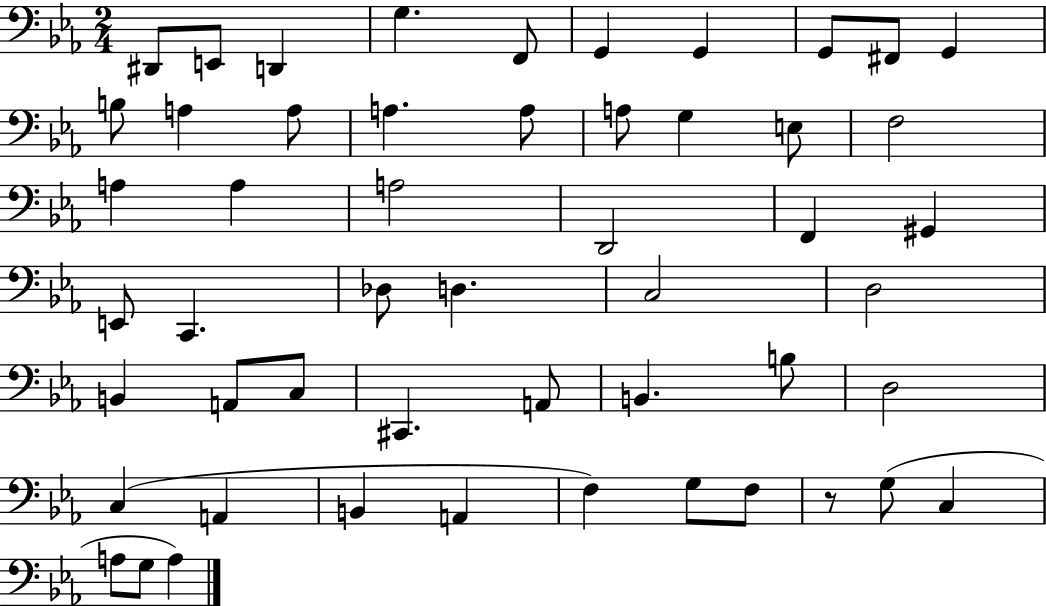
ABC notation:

X:1
T:
M:2/4
L:1/8
K:Eb clef=bass
^D,, =E,, =D,,2 | G,3 F,, | G,,2 G,,2 | G,, ^F,, G,,2 |
=B, =A,2 =A, | =A,3 =A, | =A, G,2 =E, | F,4 |
=A,2 =A,2 | =A,4 | D,,4 | F,,2 ^G,,2 |
=E,, C,,3 | _D, =D,3 | C,4 | D,4 |
=B,,2 =A,, C, | ^C,,3 =A,, | =B,,3 =B, | D,4 |
(C,2 =A,,2 | =B,,2 =A,,2 | F,2) G, F, | z (G, C,2 |
=A, G, =A,2) |]